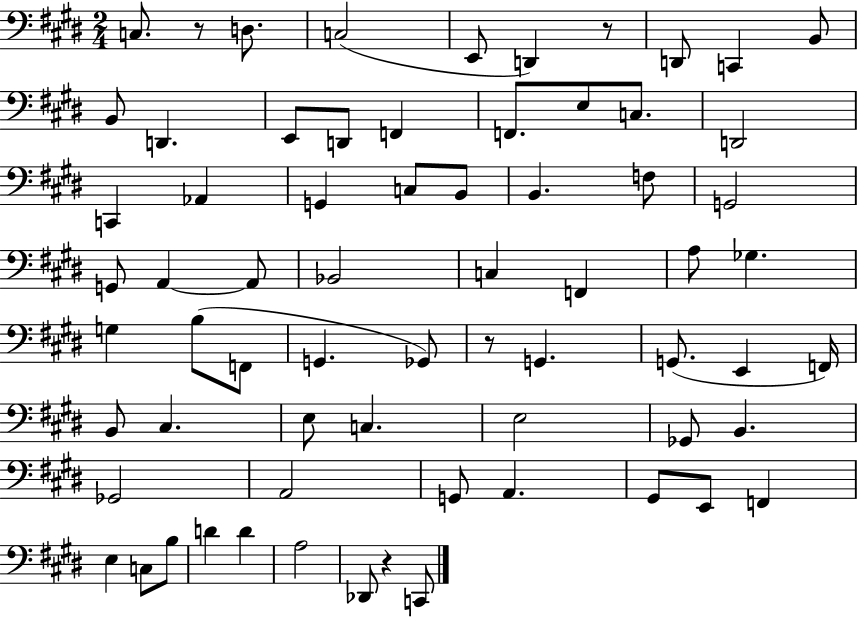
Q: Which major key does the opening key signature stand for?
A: E major